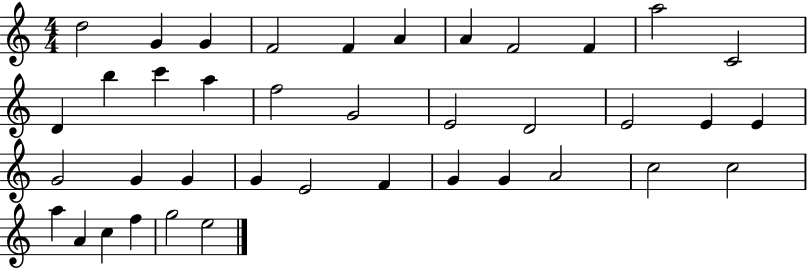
D5/h G4/q G4/q F4/h F4/q A4/q A4/q F4/h F4/q A5/h C4/h D4/q B5/q C6/q A5/q F5/h G4/h E4/h D4/h E4/h E4/q E4/q G4/h G4/q G4/q G4/q E4/h F4/q G4/q G4/q A4/h C5/h C5/h A5/q A4/q C5/q F5/q G5/h E5/h